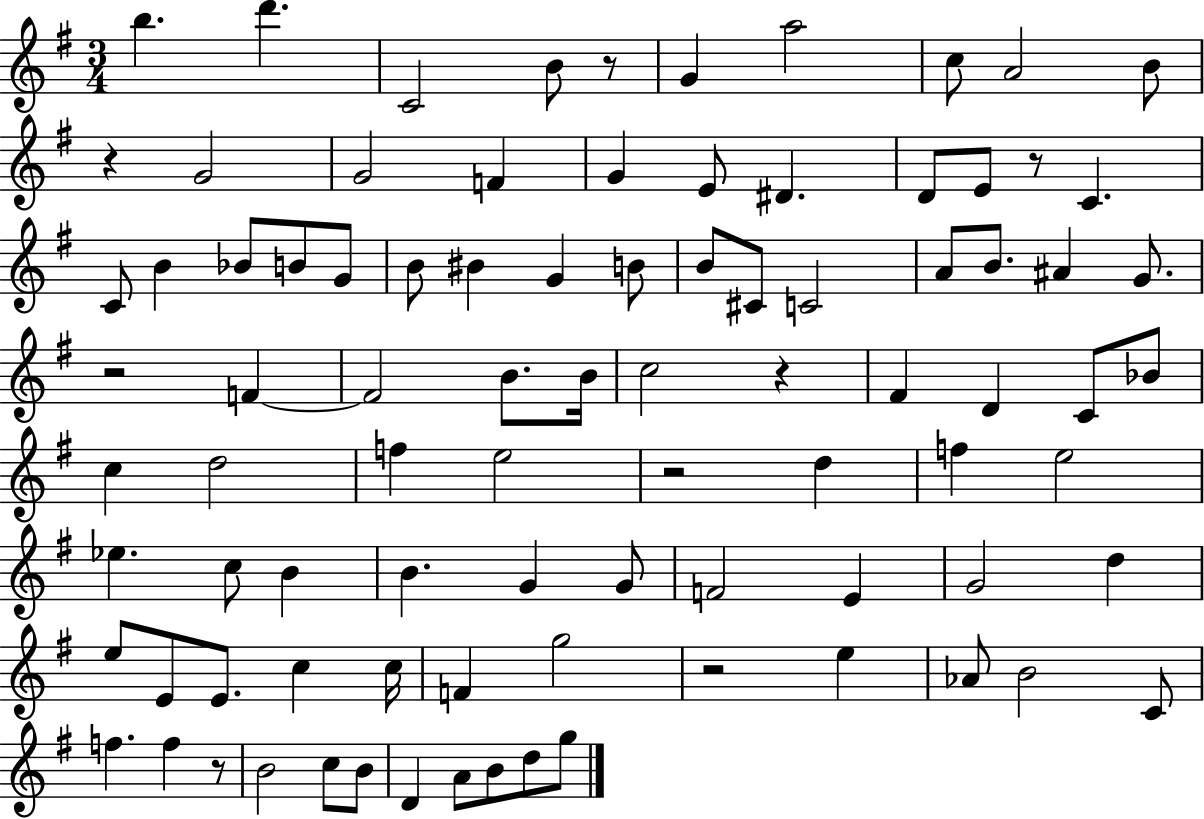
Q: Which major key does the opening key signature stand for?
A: G major